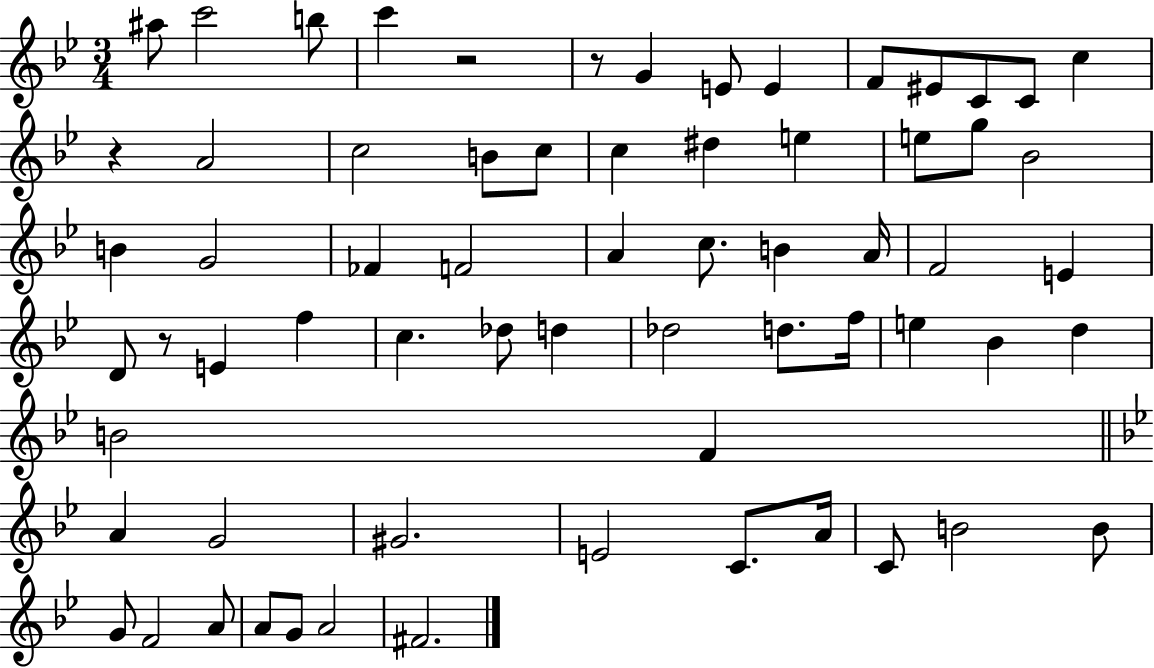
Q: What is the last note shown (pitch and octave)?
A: F#4